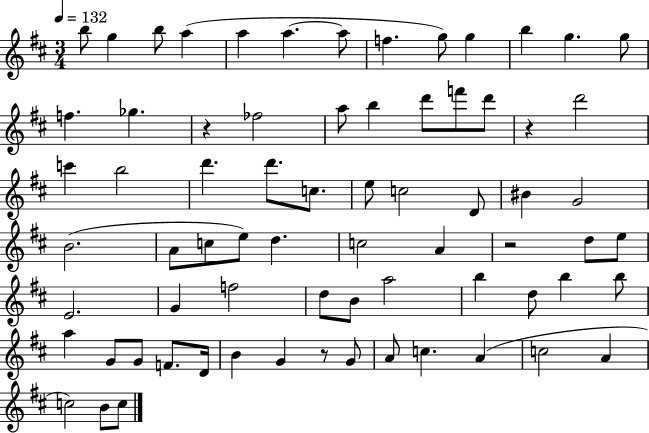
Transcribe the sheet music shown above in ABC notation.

X:1
T:
M:3/4
L:1/8
Q:1/4=132
K:D
b g2 b (a2 | a2 a3- a | =f3 g) g2 | b2 g3 g |
=f3 _g3 | z2 _f4 | a b2 d' =f' d' | z2 d'4 |
=c'2 b4 | d'3 d'3/2 =c3/2 | e =c4 D | ^B2 G4 |
(B6 | A =c e) d3 | =c4 A2 | z4 d e |
E6 | G2 =f4 | d B a4 | b2 d b2 b |
a2 G G =F3/2 D/2 | B2 G2 z G | A =c3 (A2 | =c4 A2 |
=c4) B =c |]